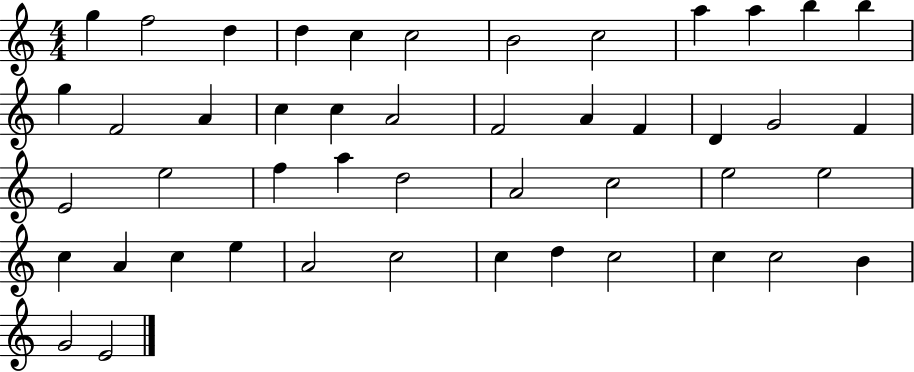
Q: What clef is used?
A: treble